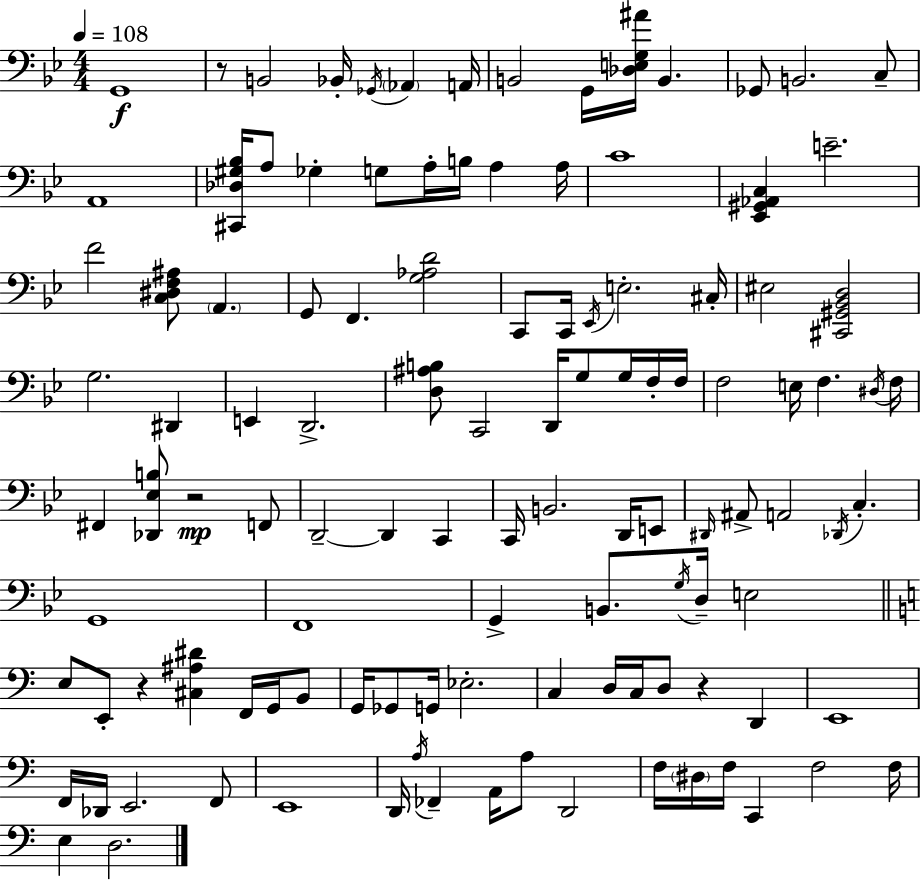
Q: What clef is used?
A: bass